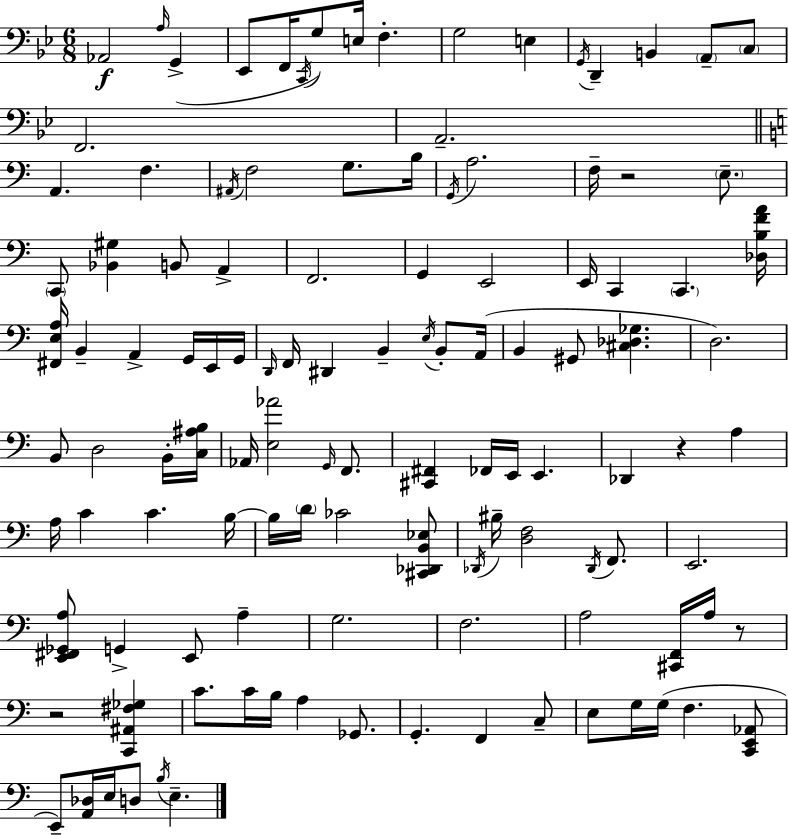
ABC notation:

X:1
T:
M:6/8
L:1/8
K:Gm clef=bass
!f!_A,,4 {=A,/2} (!accent!G,,2 | E,, F,,/2 {/C,,/2} G,) =E,/2 .F,3 | G,4 =E,2 | {/G,,/2} !tenuto!D,,2 =B,,2 !tenuto!A,, C, |
F,,6 | !tenuto!A,,6 ||
K:Am clef=bass
A,,3 F,3 | {/^A,,/2} F,4 G,3/2 B,/2 | {/G,,/2} A,6 | !tenuto!F,/2 z4 !tenuto!E,3/2 |
C,, [_B,,^G,]2 =B,, !accent!A,,2 | F,,6 | G,,2 E,,4 | E,,/2 C,,2 C,,3 [_D,B,FA]/2 |
[^F,,E,A,]/2 !tenuto!B,,2 !accent!A,,2 G,,/2 E,,/2 G,,/2 | {D,,/2} F,,/2 ^D,,2 !tenuto!B,,2 {/E,/2} .B,, (A,,/2 | B,,2 ^G,, [^C,_D,_G,]3 | D,6) |
B,, D,4 .B,,/2 [C,^A,B,]/2 | _A,,/2 [E,_A]4 {G,,/2} F,,3/2 | [^C,,^F,,]2 _F,,/2 E,,/2 E,,3 | _D,,2 z2 A,2 |
A,/2 C2 C3 B,/2- | B,/2 D/2 _C4 [^C,,_D,,B,,_E,] | {/_D,,/2} !tenuto!^B,/2 [=D,F,]4 {/_D,,/2} F,,3/2 | E,,6 |
[E,,^F,,_G,,A,] !accent!=G,,2 E,, !tenuto!A,2 | G,6 | F,6 | A,4 [^C,,F,,]/2 A,/2 z |
z4 [C,,^A,,^F,_G,]2 | C3/2 C/2 B,/2 A,2 _G,,3/2 | .G,,3 F,,2 !tenuto!C, | E, G,/2 (G,/2 F,3 [C,,E,,_A,,] |
!tenuto!E,,) [A,,_D,]/2 E,/2 =D, {/B,/2} !tenuto!E,3 |]